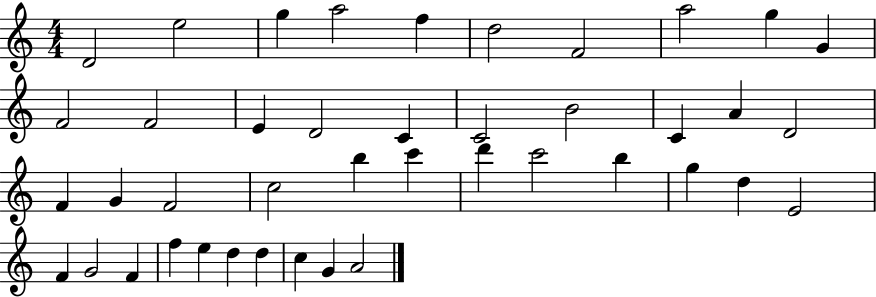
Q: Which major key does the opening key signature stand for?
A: C major